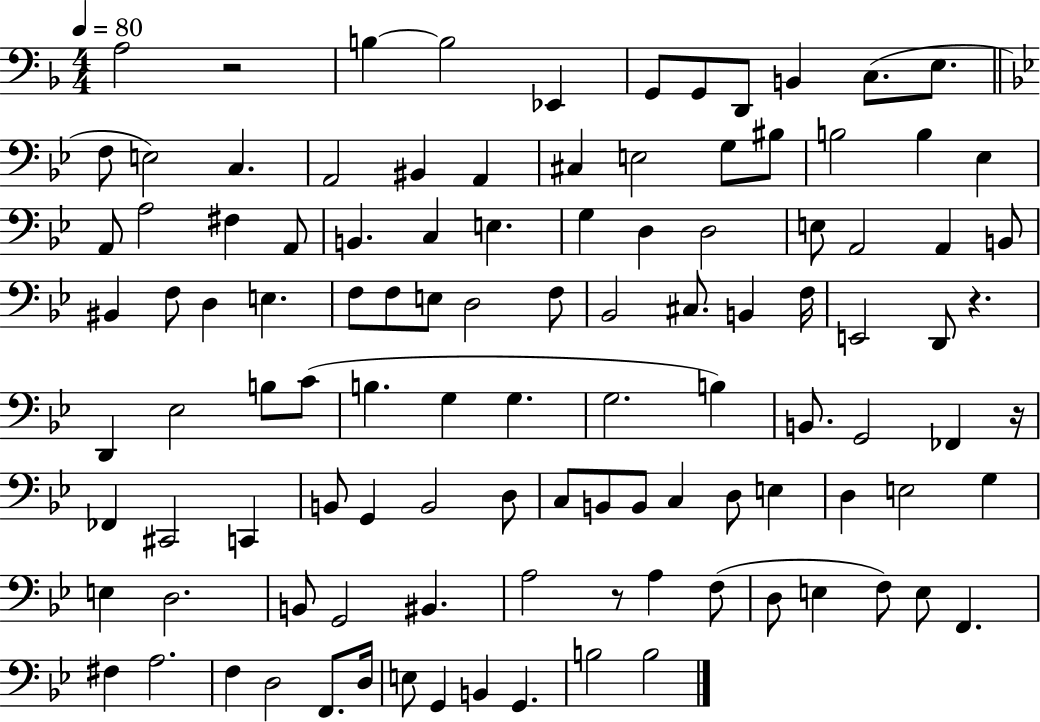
{
  \clef bass
  \numericTimeSignature
  \time 4/4
  \key f \major
  \tempo 4 = 80
  a2 r2 | b4~ b2 ees,4 | g,8 g,8 d,8 b,4 c8.( e8. | \bar "||" \break \key bes \major f8 e2) c4. | a,2 bis,4 a,4 | cis4 e2 g8 bis8 | b2 b4 ees4 | \break a,8 a2 fis4 a,8 | b,4. c4 e4. | g4 d4 d2 | e8 a,2 a,4 b,8 | \break bis,4 f8 d4 e4. | f8 f8 e8 d2 f8 | bes,2 cis8. b,4 f16 | e,2 d,8 r4. | \break d,4 ees2 b8 c'8( | b4. g4 g4. | g2. b4) | b,8. g,2 fes,4 r16 | \break fes,4 cis,2 c,4 | b,8 g,4 b,2 d8 | c8 b,8 b,8 c4 d8 e4 | d4 e2 g4 | \break e4 d2. | b,8 g,2 bis,4. | a2 r8 a4 f8( | d8 e4 f8) e8 f,4. | \break fis4 a2. | f4 d2 f,8. d16 | e8 g,4 b,4 g,4. | b2 b2 | \break \bar "|."
}